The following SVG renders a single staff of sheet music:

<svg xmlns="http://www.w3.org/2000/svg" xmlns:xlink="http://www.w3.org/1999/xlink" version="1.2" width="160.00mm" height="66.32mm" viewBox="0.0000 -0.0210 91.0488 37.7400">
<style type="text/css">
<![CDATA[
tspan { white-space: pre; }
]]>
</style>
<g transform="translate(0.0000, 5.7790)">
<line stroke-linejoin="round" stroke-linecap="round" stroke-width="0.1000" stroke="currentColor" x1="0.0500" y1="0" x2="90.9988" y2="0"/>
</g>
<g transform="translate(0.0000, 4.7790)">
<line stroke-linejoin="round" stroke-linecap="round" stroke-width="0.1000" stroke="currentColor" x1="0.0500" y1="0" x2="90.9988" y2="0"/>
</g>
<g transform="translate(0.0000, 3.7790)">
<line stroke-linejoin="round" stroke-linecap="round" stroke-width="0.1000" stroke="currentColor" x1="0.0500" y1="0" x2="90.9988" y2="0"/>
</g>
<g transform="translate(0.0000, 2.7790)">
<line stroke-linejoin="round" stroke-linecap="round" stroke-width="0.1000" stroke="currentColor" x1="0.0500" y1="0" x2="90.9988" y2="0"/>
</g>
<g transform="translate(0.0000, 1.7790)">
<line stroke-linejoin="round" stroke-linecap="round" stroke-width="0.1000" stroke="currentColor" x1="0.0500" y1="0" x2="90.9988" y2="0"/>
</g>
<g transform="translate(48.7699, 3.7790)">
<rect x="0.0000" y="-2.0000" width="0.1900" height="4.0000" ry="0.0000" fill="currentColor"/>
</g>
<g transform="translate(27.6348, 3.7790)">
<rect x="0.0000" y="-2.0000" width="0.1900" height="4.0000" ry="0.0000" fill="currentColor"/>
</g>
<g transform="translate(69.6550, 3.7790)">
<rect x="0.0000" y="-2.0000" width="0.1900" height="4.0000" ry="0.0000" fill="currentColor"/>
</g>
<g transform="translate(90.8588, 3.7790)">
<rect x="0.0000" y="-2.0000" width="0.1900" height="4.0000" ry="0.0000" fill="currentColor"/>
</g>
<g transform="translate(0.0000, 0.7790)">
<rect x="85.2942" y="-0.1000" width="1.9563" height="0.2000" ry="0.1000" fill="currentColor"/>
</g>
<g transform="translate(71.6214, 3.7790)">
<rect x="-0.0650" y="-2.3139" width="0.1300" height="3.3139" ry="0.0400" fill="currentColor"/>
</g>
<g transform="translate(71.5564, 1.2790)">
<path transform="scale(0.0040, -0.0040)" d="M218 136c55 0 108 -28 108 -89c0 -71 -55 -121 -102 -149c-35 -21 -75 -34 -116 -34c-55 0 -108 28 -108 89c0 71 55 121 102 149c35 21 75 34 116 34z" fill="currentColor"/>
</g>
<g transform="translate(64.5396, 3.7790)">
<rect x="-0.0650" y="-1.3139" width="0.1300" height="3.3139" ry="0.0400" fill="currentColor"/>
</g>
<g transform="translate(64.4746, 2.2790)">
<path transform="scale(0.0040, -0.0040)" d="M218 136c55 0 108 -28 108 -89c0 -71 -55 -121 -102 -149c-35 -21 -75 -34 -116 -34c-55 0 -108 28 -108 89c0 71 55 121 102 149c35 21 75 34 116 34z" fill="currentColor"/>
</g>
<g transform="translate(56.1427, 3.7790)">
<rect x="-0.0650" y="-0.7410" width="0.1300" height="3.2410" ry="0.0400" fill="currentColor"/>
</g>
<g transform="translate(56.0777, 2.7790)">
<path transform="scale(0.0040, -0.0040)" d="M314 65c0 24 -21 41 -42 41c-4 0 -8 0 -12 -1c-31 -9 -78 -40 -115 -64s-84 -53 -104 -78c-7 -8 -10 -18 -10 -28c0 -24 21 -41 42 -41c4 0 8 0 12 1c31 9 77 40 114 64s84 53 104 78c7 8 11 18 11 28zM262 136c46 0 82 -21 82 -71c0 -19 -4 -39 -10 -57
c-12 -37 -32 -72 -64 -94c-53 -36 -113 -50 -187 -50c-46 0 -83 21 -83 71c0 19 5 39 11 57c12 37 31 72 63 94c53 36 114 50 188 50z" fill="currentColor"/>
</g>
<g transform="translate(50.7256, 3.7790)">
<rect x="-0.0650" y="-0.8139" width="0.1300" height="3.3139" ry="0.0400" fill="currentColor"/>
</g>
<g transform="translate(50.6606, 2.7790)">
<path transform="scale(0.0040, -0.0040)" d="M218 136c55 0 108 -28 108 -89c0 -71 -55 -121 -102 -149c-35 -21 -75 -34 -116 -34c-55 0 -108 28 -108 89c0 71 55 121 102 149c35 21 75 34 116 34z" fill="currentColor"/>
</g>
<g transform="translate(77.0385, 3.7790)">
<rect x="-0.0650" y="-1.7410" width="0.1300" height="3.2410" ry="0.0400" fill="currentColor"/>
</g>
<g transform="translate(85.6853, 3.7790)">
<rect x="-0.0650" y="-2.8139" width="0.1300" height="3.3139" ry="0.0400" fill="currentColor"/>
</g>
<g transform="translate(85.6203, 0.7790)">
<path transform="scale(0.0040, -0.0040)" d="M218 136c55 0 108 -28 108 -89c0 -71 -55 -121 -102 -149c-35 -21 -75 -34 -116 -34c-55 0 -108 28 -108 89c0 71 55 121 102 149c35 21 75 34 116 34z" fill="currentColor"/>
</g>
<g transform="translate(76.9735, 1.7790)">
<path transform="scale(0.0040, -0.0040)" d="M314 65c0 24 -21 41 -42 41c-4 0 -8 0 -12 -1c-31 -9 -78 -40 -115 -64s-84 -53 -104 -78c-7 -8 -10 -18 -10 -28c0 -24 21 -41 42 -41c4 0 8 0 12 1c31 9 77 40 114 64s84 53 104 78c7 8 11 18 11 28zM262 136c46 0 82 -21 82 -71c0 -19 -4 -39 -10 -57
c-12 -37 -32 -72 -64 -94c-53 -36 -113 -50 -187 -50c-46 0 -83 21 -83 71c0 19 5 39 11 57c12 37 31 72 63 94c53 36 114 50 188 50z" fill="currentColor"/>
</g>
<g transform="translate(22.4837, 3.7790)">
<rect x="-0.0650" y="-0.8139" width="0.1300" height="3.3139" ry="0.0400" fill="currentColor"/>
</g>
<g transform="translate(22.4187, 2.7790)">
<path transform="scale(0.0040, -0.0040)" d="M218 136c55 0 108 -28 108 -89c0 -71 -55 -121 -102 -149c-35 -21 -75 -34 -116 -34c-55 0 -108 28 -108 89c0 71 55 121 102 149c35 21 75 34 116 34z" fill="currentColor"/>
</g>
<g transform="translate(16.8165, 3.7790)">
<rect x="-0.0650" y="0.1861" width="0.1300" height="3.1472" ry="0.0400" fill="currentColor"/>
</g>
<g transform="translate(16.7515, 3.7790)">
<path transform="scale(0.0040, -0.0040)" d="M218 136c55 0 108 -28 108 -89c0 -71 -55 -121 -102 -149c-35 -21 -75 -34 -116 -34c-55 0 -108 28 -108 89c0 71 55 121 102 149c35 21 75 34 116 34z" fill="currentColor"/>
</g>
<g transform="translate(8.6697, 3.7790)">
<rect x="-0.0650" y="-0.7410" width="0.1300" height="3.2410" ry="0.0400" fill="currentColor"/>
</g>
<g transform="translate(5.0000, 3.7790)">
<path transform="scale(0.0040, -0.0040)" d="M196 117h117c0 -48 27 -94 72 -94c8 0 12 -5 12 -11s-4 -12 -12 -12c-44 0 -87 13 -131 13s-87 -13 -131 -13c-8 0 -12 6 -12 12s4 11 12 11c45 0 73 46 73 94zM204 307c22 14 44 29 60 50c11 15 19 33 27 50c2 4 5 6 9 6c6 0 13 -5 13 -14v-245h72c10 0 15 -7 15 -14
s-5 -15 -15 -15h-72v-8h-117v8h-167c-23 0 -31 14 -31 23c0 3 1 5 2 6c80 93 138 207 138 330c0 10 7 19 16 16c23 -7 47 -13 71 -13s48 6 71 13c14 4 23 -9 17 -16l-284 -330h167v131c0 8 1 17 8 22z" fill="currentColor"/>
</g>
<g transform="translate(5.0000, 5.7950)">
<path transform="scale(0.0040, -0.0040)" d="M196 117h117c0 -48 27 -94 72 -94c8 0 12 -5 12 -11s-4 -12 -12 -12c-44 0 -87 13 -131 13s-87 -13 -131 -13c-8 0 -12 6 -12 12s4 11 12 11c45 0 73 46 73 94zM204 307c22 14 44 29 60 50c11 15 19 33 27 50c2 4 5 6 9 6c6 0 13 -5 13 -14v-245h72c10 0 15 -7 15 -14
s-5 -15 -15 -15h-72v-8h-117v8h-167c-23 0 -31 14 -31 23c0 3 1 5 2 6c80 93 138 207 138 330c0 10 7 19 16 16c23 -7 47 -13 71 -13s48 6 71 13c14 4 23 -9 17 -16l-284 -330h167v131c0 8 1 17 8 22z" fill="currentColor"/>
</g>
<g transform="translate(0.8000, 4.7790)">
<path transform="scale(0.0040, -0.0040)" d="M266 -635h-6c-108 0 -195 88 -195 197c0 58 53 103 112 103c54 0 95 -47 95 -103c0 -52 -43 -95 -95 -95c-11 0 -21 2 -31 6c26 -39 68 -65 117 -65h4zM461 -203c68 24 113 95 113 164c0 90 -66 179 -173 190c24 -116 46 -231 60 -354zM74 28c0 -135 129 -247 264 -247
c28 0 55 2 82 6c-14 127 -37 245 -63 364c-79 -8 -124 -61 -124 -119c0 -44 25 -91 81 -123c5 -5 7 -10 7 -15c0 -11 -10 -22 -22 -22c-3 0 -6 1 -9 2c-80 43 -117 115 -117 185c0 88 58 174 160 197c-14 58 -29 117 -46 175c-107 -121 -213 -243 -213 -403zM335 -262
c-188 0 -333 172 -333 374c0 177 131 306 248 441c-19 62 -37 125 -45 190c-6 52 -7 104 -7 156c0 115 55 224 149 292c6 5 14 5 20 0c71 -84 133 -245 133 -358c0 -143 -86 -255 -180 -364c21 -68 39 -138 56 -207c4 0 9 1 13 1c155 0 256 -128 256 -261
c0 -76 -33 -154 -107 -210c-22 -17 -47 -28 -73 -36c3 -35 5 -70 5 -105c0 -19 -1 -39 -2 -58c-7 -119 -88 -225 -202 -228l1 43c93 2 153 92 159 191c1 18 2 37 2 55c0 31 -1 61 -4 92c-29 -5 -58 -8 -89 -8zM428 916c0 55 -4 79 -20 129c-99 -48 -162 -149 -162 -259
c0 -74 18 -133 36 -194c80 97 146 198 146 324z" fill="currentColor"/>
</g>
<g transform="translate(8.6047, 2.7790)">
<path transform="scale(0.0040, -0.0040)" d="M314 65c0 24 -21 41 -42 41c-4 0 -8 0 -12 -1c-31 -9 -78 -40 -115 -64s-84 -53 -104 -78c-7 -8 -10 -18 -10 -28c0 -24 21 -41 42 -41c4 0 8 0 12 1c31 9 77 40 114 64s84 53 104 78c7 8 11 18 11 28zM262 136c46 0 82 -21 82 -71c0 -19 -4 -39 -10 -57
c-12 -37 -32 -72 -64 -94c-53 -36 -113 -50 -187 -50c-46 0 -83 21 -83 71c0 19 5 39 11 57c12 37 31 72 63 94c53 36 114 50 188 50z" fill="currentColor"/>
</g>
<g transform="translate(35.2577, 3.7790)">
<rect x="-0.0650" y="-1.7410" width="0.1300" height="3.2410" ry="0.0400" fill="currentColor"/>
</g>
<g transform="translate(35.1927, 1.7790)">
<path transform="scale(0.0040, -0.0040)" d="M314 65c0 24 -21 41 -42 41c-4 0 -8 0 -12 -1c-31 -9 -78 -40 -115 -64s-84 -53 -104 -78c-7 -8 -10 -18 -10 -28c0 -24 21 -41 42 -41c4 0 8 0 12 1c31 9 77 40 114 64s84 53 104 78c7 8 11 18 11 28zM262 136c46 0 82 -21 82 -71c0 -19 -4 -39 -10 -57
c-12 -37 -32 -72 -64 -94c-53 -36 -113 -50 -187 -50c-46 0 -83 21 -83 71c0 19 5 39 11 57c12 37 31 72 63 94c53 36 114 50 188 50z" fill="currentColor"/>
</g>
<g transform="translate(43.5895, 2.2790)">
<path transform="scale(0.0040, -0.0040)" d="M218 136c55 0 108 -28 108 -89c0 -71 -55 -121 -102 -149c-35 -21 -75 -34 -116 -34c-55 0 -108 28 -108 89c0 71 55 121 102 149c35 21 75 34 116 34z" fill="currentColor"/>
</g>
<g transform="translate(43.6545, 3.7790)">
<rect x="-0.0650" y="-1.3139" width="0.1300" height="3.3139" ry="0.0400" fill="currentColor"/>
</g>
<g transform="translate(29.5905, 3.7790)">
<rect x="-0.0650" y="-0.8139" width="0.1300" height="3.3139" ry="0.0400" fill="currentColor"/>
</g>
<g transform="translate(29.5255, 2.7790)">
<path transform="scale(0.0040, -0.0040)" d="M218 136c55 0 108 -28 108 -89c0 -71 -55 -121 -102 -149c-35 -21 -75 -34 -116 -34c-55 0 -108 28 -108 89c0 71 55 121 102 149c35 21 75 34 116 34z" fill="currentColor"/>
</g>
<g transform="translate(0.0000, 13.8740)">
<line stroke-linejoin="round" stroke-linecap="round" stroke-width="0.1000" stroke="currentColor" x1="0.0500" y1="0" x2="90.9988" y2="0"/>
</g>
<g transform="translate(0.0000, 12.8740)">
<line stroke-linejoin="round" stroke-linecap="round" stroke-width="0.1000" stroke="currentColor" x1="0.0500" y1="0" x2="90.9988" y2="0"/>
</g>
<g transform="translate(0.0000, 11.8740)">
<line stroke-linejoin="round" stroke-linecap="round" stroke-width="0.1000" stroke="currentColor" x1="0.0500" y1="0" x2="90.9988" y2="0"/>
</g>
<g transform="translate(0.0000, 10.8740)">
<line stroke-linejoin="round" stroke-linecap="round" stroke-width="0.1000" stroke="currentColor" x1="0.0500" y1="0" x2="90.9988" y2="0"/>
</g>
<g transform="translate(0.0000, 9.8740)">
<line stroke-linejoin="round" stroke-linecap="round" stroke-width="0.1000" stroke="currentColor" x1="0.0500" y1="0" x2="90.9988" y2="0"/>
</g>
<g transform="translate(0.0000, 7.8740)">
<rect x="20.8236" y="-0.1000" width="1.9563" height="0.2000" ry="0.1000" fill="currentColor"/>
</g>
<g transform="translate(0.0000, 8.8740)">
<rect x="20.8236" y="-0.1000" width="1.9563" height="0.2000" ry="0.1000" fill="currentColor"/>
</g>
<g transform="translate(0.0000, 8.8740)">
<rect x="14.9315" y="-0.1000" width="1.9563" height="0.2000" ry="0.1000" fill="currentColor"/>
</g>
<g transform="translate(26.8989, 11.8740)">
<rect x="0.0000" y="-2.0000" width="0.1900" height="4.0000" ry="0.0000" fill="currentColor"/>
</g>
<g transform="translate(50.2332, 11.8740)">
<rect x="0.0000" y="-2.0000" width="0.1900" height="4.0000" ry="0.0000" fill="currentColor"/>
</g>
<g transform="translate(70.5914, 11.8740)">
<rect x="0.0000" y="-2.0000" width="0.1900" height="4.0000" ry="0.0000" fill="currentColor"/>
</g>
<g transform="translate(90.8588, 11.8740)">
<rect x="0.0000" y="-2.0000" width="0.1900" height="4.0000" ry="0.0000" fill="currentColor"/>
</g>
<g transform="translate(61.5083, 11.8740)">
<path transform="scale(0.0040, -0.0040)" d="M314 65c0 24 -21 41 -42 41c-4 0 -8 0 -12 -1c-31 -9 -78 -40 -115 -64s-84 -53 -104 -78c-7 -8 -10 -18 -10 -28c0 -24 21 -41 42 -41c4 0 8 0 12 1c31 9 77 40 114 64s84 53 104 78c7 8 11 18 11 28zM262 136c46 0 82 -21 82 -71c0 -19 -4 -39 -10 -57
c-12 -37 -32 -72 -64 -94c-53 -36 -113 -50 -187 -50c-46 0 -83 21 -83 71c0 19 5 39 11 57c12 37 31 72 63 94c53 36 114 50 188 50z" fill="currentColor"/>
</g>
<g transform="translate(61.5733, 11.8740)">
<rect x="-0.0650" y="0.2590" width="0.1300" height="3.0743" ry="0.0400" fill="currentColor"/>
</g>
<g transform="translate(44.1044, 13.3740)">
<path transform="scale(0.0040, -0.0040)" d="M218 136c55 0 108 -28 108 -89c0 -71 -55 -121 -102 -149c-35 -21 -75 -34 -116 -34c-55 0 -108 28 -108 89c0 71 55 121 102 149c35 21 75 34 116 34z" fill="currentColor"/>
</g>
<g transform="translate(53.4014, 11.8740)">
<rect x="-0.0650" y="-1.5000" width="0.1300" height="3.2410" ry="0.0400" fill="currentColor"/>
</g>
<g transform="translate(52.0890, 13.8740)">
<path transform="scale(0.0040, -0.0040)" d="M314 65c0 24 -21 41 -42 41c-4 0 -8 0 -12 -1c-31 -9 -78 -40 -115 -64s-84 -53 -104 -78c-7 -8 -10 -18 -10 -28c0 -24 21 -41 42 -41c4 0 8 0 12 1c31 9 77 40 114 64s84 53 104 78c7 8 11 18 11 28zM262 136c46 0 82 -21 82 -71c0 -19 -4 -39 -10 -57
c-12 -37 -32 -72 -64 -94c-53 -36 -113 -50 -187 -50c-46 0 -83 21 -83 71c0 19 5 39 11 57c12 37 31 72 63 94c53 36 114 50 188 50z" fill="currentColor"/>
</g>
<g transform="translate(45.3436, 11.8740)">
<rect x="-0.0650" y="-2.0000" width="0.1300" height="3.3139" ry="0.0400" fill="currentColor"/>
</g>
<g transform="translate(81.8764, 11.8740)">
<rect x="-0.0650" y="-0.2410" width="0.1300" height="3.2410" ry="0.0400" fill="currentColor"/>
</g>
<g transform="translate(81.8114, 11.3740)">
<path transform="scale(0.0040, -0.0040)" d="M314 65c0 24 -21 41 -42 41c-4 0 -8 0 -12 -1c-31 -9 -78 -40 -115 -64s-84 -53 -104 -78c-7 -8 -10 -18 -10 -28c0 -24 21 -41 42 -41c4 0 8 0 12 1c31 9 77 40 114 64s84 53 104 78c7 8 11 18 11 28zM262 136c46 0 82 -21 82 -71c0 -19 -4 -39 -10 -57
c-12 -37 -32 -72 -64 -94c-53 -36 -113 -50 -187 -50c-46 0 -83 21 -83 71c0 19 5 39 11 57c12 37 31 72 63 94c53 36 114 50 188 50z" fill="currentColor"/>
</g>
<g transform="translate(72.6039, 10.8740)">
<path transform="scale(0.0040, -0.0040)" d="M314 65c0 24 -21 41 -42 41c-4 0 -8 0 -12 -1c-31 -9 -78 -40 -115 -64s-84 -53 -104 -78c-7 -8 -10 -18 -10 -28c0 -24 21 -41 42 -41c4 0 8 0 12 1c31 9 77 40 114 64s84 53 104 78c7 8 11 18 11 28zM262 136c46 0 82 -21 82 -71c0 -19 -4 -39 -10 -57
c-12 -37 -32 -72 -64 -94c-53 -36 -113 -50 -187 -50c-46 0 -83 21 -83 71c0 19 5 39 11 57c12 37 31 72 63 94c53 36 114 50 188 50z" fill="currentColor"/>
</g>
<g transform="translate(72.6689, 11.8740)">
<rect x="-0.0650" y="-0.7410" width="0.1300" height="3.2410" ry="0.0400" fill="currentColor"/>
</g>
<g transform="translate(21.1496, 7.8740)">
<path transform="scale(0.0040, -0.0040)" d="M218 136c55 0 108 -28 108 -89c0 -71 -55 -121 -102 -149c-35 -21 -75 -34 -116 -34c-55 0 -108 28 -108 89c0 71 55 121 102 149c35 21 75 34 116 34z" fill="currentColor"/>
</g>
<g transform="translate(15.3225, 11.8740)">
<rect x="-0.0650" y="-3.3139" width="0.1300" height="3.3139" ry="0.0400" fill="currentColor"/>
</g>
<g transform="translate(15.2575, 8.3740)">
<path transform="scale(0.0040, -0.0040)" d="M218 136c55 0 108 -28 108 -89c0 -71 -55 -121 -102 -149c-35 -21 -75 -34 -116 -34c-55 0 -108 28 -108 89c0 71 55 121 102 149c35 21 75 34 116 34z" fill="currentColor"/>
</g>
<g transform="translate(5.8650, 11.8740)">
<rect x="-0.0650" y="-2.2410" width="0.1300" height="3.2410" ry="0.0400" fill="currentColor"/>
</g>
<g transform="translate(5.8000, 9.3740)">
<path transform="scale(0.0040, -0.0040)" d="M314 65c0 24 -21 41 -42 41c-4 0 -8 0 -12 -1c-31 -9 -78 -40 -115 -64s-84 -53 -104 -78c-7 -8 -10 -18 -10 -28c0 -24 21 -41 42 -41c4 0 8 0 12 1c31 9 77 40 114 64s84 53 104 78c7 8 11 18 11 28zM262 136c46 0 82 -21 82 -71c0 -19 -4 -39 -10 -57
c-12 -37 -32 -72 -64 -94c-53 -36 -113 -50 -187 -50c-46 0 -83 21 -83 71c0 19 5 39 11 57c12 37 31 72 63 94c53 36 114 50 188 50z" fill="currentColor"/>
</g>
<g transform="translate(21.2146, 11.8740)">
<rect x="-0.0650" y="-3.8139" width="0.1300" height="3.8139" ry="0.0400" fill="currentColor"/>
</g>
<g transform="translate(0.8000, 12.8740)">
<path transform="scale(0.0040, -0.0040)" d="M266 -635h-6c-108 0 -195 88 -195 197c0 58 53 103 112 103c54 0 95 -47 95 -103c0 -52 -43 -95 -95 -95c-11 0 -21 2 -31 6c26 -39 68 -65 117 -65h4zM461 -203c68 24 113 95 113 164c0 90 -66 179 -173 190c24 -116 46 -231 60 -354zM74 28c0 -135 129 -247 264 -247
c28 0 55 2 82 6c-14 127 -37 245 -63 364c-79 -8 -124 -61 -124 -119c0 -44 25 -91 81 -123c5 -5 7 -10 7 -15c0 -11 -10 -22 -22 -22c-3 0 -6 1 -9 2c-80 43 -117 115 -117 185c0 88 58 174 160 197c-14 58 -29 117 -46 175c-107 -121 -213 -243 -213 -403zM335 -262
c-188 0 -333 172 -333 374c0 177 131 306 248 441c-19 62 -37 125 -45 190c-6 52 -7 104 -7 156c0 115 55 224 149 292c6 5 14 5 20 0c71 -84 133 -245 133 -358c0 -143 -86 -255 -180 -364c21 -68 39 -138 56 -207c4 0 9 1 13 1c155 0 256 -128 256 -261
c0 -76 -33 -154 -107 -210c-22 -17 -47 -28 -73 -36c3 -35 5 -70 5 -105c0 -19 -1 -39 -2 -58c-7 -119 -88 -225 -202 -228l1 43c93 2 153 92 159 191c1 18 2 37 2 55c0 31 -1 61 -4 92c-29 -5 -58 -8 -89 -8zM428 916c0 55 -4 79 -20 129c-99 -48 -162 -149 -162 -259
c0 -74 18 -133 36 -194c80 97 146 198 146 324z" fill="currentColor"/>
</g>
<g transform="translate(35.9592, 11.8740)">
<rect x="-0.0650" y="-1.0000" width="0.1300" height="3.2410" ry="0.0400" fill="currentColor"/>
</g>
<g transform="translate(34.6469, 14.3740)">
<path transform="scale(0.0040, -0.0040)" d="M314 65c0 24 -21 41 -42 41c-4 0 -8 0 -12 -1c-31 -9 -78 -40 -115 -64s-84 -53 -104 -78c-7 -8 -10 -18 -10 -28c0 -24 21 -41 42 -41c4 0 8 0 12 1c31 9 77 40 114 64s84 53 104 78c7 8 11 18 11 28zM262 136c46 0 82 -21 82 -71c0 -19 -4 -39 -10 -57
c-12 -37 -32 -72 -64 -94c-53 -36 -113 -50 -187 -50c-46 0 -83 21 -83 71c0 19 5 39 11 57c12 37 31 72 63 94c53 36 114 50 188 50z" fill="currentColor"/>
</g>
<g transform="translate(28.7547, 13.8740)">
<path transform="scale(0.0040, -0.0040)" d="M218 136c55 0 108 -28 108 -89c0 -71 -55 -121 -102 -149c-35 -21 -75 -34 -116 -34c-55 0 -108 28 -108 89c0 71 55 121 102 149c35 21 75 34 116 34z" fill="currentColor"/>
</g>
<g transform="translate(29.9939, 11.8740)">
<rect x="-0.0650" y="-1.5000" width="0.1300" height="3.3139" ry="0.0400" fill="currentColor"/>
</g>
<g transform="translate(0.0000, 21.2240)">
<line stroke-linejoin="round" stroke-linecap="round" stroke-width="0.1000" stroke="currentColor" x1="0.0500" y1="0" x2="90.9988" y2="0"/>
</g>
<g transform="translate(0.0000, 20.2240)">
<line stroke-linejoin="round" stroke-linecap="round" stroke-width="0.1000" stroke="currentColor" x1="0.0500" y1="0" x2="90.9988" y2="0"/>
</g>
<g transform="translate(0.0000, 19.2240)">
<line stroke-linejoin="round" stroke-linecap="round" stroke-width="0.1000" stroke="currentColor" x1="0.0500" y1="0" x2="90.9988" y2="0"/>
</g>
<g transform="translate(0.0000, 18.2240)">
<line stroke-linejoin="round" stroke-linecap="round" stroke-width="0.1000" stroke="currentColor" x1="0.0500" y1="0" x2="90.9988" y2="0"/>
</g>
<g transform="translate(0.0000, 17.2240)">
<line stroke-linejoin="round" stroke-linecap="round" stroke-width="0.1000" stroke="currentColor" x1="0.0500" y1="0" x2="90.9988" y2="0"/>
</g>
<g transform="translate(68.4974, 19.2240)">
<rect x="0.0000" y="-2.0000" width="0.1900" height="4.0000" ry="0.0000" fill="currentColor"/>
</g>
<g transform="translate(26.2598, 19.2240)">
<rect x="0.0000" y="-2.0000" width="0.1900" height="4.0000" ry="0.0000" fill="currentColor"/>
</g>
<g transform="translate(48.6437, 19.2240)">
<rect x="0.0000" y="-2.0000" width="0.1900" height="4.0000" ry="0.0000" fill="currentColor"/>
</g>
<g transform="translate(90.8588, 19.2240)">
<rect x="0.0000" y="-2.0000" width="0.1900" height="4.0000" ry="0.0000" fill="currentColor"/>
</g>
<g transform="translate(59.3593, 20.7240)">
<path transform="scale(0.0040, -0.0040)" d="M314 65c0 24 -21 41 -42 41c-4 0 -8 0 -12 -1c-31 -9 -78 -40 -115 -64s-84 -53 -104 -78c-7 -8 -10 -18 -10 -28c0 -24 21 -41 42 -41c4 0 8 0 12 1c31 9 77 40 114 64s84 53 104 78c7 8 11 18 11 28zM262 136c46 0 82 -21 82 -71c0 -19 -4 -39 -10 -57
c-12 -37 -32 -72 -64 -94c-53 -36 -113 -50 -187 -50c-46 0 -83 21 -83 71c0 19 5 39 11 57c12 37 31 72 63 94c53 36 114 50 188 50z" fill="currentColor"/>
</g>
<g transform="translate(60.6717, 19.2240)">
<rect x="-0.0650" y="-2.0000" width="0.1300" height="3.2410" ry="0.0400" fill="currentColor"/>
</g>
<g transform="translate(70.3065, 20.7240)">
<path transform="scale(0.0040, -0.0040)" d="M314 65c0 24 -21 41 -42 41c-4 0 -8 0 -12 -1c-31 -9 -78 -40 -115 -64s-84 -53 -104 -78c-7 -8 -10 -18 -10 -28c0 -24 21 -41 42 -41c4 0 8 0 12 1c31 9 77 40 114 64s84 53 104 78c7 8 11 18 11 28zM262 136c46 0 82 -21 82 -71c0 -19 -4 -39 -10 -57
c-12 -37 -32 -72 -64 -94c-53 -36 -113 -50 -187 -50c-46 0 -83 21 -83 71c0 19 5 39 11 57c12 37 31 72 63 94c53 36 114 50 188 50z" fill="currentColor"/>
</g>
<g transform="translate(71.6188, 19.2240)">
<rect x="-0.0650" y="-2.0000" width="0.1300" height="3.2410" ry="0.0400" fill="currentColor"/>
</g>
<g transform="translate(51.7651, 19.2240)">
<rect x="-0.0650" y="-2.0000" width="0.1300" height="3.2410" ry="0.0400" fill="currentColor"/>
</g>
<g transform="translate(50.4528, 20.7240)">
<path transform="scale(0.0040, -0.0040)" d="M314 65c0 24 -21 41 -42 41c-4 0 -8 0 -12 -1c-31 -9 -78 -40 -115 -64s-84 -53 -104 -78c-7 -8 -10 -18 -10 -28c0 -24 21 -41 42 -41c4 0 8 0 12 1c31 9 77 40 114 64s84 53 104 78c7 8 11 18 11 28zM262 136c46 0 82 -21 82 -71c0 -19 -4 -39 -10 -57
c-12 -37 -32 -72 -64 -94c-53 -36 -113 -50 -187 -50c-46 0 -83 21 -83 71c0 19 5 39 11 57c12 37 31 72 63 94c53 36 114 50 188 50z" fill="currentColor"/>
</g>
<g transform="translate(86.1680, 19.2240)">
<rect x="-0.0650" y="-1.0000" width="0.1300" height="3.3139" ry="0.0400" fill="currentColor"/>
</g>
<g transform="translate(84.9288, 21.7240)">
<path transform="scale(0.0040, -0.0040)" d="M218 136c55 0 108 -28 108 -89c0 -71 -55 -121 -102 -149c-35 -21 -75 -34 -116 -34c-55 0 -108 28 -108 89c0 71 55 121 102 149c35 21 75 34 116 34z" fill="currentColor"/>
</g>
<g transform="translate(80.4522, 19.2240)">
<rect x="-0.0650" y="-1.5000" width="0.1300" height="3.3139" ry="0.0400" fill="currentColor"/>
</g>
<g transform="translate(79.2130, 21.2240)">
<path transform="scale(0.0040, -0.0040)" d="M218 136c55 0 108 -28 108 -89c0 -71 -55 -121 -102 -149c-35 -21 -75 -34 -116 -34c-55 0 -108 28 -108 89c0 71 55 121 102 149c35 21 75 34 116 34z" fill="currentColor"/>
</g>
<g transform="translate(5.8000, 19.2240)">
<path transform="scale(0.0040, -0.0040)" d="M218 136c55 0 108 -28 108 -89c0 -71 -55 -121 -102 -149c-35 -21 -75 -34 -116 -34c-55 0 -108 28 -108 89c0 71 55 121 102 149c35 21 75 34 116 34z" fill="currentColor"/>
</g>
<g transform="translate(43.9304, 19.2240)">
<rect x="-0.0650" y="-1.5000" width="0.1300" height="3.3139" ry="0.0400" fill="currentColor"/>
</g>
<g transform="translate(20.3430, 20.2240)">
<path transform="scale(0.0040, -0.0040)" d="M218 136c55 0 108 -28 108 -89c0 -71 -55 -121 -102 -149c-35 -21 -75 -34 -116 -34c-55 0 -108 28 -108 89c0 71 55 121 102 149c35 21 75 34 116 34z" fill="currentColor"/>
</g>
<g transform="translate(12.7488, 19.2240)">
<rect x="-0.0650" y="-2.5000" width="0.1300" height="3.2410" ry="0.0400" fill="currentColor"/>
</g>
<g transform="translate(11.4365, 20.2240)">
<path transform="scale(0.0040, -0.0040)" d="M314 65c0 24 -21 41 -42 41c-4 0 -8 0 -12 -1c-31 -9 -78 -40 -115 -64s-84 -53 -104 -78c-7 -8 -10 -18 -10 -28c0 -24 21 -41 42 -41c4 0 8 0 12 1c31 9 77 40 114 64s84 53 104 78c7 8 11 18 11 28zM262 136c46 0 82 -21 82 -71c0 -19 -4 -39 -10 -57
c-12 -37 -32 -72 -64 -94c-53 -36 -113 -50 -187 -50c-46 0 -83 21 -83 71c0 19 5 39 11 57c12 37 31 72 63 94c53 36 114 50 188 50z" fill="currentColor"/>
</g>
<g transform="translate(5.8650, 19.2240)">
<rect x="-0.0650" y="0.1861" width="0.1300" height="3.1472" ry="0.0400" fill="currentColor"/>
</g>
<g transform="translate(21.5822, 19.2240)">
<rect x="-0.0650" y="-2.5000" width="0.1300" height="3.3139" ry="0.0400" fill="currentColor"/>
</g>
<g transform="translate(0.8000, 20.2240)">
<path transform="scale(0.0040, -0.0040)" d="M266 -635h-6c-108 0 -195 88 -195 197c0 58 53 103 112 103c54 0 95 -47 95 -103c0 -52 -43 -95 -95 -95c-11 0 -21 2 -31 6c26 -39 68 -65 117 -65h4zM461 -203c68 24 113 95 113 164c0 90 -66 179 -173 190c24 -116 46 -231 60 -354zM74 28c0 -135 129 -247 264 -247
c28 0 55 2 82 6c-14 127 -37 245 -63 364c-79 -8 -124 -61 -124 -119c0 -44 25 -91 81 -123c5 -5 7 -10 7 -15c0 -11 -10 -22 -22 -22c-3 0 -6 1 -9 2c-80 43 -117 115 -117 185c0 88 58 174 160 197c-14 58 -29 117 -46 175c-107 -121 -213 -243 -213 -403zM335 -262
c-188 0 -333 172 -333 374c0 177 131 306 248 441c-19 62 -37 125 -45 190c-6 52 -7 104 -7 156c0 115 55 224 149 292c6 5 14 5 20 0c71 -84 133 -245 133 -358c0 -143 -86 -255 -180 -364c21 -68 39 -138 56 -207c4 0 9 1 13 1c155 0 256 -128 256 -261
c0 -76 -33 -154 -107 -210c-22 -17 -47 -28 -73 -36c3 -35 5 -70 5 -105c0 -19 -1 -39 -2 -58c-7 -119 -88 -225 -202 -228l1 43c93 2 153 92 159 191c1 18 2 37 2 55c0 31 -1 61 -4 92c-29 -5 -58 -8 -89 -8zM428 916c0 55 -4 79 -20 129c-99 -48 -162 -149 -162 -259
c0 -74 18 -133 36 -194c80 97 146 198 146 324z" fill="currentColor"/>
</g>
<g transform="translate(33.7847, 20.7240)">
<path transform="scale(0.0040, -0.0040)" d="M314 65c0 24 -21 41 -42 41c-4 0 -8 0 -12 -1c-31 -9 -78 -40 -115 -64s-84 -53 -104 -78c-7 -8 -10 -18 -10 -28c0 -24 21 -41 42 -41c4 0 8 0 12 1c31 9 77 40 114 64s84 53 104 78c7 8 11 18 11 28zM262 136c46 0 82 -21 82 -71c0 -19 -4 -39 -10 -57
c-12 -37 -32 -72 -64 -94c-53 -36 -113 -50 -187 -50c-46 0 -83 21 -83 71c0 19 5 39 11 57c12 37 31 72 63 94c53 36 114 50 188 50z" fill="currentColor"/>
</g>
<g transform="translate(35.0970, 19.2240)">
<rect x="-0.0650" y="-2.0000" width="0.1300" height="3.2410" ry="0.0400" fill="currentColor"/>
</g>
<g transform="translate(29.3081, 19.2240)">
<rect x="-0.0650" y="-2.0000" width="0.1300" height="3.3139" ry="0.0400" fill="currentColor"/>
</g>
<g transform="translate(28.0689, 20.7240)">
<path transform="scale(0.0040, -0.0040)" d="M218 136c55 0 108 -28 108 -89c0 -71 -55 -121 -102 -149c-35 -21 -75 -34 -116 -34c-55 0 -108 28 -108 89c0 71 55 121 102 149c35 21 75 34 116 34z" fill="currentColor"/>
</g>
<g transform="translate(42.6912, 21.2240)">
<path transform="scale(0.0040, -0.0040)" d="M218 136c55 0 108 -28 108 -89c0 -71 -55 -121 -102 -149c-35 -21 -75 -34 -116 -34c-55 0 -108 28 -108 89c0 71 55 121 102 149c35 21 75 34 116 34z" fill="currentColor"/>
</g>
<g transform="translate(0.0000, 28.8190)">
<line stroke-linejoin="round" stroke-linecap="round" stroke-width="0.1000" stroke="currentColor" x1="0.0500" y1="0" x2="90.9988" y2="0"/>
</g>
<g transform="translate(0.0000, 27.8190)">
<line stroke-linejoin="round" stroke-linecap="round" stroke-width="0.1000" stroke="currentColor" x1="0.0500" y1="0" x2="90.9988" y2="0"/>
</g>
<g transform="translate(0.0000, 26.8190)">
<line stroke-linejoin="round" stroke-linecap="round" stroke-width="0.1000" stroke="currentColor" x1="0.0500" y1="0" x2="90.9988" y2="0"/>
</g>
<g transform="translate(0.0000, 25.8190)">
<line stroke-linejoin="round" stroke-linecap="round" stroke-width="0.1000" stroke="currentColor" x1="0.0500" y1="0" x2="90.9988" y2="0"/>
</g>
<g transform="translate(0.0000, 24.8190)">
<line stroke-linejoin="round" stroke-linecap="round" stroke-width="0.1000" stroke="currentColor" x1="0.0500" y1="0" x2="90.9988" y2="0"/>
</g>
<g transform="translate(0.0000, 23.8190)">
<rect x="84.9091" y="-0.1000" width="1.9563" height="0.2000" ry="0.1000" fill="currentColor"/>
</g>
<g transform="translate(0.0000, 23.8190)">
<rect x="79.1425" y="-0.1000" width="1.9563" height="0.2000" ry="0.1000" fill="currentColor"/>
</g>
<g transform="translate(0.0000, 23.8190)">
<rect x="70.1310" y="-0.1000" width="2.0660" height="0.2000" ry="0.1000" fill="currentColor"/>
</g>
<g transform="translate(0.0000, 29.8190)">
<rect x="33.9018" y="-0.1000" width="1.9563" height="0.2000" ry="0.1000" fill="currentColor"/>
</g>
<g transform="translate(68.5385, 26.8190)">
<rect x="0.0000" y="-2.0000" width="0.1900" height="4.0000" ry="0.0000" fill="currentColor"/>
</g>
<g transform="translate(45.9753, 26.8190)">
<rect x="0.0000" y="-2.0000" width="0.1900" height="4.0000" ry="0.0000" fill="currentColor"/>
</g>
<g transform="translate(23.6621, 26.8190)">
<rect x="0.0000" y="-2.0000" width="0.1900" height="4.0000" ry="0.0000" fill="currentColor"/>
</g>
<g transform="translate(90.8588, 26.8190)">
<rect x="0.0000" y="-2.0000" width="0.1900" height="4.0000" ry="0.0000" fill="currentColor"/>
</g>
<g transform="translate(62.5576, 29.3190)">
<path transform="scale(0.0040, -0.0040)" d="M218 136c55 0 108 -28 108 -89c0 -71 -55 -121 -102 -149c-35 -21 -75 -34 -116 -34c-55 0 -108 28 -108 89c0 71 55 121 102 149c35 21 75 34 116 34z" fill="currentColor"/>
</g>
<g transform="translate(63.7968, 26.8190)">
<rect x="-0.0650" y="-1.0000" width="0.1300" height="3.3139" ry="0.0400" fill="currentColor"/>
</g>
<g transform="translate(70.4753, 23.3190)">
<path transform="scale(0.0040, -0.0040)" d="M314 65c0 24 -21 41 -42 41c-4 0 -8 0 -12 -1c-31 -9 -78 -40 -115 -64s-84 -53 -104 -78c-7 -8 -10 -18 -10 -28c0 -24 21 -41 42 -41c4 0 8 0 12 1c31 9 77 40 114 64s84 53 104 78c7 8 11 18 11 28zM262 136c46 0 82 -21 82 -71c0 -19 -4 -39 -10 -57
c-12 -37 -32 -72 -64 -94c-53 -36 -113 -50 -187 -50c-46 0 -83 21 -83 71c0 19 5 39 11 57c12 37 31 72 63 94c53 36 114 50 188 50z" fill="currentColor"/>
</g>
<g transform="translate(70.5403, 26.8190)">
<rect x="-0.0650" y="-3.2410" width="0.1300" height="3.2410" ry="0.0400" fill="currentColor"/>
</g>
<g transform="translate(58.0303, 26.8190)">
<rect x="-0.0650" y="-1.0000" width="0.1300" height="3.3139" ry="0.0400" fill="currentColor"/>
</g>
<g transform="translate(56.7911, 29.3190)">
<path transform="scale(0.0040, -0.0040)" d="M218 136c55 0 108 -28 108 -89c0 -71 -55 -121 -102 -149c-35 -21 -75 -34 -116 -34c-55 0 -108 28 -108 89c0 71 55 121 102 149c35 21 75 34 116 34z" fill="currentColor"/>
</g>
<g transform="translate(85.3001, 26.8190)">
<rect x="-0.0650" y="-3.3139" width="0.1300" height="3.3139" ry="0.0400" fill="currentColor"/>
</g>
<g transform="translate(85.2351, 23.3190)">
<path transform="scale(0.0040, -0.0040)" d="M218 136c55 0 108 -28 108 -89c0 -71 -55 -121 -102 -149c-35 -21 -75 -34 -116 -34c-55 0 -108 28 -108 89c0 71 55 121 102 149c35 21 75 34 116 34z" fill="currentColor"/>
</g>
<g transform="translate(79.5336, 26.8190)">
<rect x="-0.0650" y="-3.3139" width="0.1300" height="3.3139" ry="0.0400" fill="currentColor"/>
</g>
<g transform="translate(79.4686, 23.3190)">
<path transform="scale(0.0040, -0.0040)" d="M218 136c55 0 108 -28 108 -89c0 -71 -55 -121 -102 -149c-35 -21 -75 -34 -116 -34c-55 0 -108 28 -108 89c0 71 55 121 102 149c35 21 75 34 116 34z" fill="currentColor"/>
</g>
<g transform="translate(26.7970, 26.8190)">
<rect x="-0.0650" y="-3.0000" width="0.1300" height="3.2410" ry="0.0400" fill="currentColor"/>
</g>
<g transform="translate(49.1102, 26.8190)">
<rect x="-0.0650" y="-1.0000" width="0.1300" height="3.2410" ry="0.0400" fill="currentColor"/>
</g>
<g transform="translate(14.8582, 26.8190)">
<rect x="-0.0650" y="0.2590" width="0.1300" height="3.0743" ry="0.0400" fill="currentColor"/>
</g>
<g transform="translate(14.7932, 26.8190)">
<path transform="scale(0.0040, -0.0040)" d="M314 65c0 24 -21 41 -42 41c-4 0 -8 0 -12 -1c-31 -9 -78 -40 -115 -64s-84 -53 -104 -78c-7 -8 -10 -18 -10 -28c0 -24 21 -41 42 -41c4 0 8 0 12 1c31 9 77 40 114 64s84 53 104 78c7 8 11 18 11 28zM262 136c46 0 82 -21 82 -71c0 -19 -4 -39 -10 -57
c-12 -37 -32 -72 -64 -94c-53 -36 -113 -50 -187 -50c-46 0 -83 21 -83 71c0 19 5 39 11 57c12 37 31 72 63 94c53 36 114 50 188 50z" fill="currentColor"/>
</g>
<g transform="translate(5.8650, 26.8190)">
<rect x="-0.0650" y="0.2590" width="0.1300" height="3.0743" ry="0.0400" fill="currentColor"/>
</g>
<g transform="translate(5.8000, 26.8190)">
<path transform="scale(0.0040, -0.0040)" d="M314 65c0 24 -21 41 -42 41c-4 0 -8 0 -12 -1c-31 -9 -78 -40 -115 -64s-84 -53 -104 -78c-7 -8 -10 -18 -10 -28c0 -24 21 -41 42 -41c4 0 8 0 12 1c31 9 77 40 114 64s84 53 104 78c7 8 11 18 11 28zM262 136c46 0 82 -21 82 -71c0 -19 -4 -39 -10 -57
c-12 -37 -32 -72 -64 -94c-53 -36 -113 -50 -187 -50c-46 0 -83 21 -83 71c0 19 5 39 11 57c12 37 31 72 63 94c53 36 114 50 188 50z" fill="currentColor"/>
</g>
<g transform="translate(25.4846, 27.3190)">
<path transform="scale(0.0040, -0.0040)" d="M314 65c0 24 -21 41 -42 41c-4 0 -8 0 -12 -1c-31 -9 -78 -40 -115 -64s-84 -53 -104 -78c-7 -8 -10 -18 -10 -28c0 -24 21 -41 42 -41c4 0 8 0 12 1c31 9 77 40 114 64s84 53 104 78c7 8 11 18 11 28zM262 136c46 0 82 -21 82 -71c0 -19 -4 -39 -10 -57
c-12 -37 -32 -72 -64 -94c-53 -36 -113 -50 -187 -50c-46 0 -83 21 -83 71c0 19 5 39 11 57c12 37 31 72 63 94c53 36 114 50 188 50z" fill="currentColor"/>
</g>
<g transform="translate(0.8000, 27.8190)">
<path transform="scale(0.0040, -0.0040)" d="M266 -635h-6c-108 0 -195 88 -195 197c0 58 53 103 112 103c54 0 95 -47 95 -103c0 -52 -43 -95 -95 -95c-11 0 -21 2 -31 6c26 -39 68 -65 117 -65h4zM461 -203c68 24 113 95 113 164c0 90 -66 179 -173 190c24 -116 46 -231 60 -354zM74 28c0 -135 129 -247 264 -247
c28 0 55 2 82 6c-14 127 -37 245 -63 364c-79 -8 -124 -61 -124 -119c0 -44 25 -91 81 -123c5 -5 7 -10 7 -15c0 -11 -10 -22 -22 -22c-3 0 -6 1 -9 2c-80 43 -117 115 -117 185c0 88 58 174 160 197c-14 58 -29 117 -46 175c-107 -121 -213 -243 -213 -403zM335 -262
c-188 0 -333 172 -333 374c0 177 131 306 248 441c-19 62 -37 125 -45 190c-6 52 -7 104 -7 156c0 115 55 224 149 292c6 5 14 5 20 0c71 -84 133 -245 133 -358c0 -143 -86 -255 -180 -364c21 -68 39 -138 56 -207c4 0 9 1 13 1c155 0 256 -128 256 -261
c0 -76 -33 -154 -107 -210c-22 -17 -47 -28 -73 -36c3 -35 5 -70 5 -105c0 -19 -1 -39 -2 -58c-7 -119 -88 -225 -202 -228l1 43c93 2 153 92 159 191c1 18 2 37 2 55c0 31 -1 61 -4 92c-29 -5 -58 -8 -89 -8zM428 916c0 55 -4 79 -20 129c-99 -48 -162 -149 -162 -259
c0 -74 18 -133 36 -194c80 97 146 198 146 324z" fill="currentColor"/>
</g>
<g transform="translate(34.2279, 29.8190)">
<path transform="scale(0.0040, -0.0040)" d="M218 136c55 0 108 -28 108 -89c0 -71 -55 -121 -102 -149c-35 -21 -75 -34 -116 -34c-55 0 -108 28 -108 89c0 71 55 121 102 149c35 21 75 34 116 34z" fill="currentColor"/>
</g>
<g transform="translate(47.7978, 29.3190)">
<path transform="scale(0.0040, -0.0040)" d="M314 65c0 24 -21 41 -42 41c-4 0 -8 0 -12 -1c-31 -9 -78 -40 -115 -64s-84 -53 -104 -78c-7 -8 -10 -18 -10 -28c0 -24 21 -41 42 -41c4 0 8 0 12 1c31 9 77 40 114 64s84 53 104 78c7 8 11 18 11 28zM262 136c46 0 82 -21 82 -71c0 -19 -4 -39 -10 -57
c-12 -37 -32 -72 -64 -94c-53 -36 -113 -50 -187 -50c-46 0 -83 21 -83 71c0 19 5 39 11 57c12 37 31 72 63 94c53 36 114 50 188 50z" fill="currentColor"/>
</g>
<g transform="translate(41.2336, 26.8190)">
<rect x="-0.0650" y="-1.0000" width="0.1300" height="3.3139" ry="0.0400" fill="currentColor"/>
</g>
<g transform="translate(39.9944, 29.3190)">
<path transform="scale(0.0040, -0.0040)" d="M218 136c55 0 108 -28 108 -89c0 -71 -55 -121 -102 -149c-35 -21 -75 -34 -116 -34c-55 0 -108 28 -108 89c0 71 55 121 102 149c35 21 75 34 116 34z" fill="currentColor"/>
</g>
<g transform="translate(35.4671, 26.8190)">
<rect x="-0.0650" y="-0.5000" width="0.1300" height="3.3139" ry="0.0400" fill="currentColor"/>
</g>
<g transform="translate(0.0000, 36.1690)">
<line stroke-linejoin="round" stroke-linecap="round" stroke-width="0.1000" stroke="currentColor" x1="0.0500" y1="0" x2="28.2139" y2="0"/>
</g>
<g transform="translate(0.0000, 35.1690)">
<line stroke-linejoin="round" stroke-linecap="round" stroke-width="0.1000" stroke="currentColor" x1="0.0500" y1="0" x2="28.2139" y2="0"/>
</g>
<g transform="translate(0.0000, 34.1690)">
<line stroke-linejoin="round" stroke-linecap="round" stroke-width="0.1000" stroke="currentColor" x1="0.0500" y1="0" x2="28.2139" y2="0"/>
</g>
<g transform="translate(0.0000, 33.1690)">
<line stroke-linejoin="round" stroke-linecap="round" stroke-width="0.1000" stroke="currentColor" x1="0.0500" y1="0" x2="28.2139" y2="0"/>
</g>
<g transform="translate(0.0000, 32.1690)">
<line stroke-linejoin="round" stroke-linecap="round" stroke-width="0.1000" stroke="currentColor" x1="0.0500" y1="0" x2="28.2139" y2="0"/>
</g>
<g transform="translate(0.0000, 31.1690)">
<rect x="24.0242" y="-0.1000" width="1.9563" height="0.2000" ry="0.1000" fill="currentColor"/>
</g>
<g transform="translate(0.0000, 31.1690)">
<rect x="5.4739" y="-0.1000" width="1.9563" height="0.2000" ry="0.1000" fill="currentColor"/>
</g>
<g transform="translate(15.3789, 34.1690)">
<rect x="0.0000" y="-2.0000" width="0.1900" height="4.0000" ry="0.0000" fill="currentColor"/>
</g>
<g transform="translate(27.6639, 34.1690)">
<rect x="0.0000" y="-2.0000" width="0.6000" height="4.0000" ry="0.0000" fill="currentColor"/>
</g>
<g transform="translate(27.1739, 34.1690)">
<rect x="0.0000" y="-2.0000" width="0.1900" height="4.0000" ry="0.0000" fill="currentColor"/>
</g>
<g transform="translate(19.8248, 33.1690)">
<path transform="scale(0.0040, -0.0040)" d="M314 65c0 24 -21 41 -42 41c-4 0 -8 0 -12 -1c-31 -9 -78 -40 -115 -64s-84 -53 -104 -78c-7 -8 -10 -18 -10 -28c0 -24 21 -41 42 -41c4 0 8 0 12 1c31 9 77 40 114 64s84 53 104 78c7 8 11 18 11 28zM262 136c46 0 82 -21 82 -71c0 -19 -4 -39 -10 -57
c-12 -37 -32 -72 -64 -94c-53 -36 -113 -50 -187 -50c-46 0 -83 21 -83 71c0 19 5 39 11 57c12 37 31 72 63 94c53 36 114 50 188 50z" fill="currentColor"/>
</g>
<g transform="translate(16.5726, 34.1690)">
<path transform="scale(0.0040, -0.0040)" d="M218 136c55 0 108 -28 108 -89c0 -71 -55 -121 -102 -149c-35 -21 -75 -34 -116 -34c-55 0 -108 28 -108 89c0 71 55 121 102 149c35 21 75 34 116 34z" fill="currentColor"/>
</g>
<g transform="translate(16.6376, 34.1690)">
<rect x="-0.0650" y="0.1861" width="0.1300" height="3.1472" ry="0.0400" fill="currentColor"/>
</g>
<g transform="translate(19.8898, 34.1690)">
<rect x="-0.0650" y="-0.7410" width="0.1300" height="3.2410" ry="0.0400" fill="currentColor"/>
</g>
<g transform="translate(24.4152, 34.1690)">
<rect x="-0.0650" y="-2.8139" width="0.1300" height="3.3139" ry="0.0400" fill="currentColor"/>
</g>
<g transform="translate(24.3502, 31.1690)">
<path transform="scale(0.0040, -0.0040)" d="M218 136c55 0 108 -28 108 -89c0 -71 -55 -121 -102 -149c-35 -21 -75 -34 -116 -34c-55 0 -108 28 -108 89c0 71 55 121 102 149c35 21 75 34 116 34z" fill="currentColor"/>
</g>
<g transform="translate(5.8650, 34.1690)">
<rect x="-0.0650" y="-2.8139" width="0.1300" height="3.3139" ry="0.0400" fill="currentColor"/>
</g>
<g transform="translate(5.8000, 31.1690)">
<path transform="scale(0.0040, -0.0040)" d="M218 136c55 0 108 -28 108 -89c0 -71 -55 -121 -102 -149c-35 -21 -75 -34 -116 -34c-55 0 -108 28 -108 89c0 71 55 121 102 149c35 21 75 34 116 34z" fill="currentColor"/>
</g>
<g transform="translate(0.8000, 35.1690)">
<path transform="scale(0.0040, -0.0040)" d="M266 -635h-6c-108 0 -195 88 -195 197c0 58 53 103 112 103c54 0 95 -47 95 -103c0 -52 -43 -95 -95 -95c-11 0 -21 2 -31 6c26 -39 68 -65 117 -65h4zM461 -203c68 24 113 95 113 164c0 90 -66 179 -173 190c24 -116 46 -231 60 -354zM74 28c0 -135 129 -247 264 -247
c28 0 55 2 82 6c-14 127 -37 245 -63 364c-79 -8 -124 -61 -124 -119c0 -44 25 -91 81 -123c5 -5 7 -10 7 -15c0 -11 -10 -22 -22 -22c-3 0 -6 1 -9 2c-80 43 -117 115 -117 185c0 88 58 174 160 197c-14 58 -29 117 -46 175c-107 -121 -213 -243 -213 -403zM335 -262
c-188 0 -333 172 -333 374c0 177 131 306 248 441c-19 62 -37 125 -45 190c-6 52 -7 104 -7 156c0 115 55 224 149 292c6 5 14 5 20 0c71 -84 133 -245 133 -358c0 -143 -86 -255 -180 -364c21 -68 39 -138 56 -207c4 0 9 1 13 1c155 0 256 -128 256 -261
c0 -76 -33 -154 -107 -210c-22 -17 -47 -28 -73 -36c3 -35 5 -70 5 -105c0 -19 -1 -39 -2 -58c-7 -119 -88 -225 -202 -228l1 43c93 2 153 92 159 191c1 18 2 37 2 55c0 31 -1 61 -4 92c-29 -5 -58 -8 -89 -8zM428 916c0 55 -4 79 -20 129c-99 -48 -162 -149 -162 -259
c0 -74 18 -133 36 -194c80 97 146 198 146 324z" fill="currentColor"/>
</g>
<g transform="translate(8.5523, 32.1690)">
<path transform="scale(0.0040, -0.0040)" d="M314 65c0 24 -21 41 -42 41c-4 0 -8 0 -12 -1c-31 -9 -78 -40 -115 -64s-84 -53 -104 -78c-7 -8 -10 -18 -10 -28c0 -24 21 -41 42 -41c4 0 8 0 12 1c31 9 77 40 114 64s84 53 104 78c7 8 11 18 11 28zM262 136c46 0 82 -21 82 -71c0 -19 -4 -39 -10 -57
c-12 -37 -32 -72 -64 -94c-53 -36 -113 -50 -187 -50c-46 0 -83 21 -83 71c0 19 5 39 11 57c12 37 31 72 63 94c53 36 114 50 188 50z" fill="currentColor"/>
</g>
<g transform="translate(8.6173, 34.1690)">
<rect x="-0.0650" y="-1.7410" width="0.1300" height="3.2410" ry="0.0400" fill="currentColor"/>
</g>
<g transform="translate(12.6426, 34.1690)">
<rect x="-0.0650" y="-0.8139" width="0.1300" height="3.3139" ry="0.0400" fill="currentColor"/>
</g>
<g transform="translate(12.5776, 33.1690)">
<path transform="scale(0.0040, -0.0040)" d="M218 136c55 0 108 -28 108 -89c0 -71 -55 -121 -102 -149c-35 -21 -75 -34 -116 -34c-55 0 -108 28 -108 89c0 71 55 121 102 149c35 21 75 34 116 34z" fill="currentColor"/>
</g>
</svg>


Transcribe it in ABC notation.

X:1
T:
M:4/4
L:1/8
K:C
d4 B2 d2 | d2 f4 e2 | d2 d4 e2 | g2 f4 a2 |
g4 b2 c'2 | E2 D4 F2 | E4 B4 | d4 c4 |
B2 G4 G2 | F2 F4 E2 | F4 F4 | F4 E2 D2 |
B4 B4 | A4 C2 D2 | D4 D2 D2 | b4 b2 b2 |
a2 f4 d2 | B2 d4 a2 |]